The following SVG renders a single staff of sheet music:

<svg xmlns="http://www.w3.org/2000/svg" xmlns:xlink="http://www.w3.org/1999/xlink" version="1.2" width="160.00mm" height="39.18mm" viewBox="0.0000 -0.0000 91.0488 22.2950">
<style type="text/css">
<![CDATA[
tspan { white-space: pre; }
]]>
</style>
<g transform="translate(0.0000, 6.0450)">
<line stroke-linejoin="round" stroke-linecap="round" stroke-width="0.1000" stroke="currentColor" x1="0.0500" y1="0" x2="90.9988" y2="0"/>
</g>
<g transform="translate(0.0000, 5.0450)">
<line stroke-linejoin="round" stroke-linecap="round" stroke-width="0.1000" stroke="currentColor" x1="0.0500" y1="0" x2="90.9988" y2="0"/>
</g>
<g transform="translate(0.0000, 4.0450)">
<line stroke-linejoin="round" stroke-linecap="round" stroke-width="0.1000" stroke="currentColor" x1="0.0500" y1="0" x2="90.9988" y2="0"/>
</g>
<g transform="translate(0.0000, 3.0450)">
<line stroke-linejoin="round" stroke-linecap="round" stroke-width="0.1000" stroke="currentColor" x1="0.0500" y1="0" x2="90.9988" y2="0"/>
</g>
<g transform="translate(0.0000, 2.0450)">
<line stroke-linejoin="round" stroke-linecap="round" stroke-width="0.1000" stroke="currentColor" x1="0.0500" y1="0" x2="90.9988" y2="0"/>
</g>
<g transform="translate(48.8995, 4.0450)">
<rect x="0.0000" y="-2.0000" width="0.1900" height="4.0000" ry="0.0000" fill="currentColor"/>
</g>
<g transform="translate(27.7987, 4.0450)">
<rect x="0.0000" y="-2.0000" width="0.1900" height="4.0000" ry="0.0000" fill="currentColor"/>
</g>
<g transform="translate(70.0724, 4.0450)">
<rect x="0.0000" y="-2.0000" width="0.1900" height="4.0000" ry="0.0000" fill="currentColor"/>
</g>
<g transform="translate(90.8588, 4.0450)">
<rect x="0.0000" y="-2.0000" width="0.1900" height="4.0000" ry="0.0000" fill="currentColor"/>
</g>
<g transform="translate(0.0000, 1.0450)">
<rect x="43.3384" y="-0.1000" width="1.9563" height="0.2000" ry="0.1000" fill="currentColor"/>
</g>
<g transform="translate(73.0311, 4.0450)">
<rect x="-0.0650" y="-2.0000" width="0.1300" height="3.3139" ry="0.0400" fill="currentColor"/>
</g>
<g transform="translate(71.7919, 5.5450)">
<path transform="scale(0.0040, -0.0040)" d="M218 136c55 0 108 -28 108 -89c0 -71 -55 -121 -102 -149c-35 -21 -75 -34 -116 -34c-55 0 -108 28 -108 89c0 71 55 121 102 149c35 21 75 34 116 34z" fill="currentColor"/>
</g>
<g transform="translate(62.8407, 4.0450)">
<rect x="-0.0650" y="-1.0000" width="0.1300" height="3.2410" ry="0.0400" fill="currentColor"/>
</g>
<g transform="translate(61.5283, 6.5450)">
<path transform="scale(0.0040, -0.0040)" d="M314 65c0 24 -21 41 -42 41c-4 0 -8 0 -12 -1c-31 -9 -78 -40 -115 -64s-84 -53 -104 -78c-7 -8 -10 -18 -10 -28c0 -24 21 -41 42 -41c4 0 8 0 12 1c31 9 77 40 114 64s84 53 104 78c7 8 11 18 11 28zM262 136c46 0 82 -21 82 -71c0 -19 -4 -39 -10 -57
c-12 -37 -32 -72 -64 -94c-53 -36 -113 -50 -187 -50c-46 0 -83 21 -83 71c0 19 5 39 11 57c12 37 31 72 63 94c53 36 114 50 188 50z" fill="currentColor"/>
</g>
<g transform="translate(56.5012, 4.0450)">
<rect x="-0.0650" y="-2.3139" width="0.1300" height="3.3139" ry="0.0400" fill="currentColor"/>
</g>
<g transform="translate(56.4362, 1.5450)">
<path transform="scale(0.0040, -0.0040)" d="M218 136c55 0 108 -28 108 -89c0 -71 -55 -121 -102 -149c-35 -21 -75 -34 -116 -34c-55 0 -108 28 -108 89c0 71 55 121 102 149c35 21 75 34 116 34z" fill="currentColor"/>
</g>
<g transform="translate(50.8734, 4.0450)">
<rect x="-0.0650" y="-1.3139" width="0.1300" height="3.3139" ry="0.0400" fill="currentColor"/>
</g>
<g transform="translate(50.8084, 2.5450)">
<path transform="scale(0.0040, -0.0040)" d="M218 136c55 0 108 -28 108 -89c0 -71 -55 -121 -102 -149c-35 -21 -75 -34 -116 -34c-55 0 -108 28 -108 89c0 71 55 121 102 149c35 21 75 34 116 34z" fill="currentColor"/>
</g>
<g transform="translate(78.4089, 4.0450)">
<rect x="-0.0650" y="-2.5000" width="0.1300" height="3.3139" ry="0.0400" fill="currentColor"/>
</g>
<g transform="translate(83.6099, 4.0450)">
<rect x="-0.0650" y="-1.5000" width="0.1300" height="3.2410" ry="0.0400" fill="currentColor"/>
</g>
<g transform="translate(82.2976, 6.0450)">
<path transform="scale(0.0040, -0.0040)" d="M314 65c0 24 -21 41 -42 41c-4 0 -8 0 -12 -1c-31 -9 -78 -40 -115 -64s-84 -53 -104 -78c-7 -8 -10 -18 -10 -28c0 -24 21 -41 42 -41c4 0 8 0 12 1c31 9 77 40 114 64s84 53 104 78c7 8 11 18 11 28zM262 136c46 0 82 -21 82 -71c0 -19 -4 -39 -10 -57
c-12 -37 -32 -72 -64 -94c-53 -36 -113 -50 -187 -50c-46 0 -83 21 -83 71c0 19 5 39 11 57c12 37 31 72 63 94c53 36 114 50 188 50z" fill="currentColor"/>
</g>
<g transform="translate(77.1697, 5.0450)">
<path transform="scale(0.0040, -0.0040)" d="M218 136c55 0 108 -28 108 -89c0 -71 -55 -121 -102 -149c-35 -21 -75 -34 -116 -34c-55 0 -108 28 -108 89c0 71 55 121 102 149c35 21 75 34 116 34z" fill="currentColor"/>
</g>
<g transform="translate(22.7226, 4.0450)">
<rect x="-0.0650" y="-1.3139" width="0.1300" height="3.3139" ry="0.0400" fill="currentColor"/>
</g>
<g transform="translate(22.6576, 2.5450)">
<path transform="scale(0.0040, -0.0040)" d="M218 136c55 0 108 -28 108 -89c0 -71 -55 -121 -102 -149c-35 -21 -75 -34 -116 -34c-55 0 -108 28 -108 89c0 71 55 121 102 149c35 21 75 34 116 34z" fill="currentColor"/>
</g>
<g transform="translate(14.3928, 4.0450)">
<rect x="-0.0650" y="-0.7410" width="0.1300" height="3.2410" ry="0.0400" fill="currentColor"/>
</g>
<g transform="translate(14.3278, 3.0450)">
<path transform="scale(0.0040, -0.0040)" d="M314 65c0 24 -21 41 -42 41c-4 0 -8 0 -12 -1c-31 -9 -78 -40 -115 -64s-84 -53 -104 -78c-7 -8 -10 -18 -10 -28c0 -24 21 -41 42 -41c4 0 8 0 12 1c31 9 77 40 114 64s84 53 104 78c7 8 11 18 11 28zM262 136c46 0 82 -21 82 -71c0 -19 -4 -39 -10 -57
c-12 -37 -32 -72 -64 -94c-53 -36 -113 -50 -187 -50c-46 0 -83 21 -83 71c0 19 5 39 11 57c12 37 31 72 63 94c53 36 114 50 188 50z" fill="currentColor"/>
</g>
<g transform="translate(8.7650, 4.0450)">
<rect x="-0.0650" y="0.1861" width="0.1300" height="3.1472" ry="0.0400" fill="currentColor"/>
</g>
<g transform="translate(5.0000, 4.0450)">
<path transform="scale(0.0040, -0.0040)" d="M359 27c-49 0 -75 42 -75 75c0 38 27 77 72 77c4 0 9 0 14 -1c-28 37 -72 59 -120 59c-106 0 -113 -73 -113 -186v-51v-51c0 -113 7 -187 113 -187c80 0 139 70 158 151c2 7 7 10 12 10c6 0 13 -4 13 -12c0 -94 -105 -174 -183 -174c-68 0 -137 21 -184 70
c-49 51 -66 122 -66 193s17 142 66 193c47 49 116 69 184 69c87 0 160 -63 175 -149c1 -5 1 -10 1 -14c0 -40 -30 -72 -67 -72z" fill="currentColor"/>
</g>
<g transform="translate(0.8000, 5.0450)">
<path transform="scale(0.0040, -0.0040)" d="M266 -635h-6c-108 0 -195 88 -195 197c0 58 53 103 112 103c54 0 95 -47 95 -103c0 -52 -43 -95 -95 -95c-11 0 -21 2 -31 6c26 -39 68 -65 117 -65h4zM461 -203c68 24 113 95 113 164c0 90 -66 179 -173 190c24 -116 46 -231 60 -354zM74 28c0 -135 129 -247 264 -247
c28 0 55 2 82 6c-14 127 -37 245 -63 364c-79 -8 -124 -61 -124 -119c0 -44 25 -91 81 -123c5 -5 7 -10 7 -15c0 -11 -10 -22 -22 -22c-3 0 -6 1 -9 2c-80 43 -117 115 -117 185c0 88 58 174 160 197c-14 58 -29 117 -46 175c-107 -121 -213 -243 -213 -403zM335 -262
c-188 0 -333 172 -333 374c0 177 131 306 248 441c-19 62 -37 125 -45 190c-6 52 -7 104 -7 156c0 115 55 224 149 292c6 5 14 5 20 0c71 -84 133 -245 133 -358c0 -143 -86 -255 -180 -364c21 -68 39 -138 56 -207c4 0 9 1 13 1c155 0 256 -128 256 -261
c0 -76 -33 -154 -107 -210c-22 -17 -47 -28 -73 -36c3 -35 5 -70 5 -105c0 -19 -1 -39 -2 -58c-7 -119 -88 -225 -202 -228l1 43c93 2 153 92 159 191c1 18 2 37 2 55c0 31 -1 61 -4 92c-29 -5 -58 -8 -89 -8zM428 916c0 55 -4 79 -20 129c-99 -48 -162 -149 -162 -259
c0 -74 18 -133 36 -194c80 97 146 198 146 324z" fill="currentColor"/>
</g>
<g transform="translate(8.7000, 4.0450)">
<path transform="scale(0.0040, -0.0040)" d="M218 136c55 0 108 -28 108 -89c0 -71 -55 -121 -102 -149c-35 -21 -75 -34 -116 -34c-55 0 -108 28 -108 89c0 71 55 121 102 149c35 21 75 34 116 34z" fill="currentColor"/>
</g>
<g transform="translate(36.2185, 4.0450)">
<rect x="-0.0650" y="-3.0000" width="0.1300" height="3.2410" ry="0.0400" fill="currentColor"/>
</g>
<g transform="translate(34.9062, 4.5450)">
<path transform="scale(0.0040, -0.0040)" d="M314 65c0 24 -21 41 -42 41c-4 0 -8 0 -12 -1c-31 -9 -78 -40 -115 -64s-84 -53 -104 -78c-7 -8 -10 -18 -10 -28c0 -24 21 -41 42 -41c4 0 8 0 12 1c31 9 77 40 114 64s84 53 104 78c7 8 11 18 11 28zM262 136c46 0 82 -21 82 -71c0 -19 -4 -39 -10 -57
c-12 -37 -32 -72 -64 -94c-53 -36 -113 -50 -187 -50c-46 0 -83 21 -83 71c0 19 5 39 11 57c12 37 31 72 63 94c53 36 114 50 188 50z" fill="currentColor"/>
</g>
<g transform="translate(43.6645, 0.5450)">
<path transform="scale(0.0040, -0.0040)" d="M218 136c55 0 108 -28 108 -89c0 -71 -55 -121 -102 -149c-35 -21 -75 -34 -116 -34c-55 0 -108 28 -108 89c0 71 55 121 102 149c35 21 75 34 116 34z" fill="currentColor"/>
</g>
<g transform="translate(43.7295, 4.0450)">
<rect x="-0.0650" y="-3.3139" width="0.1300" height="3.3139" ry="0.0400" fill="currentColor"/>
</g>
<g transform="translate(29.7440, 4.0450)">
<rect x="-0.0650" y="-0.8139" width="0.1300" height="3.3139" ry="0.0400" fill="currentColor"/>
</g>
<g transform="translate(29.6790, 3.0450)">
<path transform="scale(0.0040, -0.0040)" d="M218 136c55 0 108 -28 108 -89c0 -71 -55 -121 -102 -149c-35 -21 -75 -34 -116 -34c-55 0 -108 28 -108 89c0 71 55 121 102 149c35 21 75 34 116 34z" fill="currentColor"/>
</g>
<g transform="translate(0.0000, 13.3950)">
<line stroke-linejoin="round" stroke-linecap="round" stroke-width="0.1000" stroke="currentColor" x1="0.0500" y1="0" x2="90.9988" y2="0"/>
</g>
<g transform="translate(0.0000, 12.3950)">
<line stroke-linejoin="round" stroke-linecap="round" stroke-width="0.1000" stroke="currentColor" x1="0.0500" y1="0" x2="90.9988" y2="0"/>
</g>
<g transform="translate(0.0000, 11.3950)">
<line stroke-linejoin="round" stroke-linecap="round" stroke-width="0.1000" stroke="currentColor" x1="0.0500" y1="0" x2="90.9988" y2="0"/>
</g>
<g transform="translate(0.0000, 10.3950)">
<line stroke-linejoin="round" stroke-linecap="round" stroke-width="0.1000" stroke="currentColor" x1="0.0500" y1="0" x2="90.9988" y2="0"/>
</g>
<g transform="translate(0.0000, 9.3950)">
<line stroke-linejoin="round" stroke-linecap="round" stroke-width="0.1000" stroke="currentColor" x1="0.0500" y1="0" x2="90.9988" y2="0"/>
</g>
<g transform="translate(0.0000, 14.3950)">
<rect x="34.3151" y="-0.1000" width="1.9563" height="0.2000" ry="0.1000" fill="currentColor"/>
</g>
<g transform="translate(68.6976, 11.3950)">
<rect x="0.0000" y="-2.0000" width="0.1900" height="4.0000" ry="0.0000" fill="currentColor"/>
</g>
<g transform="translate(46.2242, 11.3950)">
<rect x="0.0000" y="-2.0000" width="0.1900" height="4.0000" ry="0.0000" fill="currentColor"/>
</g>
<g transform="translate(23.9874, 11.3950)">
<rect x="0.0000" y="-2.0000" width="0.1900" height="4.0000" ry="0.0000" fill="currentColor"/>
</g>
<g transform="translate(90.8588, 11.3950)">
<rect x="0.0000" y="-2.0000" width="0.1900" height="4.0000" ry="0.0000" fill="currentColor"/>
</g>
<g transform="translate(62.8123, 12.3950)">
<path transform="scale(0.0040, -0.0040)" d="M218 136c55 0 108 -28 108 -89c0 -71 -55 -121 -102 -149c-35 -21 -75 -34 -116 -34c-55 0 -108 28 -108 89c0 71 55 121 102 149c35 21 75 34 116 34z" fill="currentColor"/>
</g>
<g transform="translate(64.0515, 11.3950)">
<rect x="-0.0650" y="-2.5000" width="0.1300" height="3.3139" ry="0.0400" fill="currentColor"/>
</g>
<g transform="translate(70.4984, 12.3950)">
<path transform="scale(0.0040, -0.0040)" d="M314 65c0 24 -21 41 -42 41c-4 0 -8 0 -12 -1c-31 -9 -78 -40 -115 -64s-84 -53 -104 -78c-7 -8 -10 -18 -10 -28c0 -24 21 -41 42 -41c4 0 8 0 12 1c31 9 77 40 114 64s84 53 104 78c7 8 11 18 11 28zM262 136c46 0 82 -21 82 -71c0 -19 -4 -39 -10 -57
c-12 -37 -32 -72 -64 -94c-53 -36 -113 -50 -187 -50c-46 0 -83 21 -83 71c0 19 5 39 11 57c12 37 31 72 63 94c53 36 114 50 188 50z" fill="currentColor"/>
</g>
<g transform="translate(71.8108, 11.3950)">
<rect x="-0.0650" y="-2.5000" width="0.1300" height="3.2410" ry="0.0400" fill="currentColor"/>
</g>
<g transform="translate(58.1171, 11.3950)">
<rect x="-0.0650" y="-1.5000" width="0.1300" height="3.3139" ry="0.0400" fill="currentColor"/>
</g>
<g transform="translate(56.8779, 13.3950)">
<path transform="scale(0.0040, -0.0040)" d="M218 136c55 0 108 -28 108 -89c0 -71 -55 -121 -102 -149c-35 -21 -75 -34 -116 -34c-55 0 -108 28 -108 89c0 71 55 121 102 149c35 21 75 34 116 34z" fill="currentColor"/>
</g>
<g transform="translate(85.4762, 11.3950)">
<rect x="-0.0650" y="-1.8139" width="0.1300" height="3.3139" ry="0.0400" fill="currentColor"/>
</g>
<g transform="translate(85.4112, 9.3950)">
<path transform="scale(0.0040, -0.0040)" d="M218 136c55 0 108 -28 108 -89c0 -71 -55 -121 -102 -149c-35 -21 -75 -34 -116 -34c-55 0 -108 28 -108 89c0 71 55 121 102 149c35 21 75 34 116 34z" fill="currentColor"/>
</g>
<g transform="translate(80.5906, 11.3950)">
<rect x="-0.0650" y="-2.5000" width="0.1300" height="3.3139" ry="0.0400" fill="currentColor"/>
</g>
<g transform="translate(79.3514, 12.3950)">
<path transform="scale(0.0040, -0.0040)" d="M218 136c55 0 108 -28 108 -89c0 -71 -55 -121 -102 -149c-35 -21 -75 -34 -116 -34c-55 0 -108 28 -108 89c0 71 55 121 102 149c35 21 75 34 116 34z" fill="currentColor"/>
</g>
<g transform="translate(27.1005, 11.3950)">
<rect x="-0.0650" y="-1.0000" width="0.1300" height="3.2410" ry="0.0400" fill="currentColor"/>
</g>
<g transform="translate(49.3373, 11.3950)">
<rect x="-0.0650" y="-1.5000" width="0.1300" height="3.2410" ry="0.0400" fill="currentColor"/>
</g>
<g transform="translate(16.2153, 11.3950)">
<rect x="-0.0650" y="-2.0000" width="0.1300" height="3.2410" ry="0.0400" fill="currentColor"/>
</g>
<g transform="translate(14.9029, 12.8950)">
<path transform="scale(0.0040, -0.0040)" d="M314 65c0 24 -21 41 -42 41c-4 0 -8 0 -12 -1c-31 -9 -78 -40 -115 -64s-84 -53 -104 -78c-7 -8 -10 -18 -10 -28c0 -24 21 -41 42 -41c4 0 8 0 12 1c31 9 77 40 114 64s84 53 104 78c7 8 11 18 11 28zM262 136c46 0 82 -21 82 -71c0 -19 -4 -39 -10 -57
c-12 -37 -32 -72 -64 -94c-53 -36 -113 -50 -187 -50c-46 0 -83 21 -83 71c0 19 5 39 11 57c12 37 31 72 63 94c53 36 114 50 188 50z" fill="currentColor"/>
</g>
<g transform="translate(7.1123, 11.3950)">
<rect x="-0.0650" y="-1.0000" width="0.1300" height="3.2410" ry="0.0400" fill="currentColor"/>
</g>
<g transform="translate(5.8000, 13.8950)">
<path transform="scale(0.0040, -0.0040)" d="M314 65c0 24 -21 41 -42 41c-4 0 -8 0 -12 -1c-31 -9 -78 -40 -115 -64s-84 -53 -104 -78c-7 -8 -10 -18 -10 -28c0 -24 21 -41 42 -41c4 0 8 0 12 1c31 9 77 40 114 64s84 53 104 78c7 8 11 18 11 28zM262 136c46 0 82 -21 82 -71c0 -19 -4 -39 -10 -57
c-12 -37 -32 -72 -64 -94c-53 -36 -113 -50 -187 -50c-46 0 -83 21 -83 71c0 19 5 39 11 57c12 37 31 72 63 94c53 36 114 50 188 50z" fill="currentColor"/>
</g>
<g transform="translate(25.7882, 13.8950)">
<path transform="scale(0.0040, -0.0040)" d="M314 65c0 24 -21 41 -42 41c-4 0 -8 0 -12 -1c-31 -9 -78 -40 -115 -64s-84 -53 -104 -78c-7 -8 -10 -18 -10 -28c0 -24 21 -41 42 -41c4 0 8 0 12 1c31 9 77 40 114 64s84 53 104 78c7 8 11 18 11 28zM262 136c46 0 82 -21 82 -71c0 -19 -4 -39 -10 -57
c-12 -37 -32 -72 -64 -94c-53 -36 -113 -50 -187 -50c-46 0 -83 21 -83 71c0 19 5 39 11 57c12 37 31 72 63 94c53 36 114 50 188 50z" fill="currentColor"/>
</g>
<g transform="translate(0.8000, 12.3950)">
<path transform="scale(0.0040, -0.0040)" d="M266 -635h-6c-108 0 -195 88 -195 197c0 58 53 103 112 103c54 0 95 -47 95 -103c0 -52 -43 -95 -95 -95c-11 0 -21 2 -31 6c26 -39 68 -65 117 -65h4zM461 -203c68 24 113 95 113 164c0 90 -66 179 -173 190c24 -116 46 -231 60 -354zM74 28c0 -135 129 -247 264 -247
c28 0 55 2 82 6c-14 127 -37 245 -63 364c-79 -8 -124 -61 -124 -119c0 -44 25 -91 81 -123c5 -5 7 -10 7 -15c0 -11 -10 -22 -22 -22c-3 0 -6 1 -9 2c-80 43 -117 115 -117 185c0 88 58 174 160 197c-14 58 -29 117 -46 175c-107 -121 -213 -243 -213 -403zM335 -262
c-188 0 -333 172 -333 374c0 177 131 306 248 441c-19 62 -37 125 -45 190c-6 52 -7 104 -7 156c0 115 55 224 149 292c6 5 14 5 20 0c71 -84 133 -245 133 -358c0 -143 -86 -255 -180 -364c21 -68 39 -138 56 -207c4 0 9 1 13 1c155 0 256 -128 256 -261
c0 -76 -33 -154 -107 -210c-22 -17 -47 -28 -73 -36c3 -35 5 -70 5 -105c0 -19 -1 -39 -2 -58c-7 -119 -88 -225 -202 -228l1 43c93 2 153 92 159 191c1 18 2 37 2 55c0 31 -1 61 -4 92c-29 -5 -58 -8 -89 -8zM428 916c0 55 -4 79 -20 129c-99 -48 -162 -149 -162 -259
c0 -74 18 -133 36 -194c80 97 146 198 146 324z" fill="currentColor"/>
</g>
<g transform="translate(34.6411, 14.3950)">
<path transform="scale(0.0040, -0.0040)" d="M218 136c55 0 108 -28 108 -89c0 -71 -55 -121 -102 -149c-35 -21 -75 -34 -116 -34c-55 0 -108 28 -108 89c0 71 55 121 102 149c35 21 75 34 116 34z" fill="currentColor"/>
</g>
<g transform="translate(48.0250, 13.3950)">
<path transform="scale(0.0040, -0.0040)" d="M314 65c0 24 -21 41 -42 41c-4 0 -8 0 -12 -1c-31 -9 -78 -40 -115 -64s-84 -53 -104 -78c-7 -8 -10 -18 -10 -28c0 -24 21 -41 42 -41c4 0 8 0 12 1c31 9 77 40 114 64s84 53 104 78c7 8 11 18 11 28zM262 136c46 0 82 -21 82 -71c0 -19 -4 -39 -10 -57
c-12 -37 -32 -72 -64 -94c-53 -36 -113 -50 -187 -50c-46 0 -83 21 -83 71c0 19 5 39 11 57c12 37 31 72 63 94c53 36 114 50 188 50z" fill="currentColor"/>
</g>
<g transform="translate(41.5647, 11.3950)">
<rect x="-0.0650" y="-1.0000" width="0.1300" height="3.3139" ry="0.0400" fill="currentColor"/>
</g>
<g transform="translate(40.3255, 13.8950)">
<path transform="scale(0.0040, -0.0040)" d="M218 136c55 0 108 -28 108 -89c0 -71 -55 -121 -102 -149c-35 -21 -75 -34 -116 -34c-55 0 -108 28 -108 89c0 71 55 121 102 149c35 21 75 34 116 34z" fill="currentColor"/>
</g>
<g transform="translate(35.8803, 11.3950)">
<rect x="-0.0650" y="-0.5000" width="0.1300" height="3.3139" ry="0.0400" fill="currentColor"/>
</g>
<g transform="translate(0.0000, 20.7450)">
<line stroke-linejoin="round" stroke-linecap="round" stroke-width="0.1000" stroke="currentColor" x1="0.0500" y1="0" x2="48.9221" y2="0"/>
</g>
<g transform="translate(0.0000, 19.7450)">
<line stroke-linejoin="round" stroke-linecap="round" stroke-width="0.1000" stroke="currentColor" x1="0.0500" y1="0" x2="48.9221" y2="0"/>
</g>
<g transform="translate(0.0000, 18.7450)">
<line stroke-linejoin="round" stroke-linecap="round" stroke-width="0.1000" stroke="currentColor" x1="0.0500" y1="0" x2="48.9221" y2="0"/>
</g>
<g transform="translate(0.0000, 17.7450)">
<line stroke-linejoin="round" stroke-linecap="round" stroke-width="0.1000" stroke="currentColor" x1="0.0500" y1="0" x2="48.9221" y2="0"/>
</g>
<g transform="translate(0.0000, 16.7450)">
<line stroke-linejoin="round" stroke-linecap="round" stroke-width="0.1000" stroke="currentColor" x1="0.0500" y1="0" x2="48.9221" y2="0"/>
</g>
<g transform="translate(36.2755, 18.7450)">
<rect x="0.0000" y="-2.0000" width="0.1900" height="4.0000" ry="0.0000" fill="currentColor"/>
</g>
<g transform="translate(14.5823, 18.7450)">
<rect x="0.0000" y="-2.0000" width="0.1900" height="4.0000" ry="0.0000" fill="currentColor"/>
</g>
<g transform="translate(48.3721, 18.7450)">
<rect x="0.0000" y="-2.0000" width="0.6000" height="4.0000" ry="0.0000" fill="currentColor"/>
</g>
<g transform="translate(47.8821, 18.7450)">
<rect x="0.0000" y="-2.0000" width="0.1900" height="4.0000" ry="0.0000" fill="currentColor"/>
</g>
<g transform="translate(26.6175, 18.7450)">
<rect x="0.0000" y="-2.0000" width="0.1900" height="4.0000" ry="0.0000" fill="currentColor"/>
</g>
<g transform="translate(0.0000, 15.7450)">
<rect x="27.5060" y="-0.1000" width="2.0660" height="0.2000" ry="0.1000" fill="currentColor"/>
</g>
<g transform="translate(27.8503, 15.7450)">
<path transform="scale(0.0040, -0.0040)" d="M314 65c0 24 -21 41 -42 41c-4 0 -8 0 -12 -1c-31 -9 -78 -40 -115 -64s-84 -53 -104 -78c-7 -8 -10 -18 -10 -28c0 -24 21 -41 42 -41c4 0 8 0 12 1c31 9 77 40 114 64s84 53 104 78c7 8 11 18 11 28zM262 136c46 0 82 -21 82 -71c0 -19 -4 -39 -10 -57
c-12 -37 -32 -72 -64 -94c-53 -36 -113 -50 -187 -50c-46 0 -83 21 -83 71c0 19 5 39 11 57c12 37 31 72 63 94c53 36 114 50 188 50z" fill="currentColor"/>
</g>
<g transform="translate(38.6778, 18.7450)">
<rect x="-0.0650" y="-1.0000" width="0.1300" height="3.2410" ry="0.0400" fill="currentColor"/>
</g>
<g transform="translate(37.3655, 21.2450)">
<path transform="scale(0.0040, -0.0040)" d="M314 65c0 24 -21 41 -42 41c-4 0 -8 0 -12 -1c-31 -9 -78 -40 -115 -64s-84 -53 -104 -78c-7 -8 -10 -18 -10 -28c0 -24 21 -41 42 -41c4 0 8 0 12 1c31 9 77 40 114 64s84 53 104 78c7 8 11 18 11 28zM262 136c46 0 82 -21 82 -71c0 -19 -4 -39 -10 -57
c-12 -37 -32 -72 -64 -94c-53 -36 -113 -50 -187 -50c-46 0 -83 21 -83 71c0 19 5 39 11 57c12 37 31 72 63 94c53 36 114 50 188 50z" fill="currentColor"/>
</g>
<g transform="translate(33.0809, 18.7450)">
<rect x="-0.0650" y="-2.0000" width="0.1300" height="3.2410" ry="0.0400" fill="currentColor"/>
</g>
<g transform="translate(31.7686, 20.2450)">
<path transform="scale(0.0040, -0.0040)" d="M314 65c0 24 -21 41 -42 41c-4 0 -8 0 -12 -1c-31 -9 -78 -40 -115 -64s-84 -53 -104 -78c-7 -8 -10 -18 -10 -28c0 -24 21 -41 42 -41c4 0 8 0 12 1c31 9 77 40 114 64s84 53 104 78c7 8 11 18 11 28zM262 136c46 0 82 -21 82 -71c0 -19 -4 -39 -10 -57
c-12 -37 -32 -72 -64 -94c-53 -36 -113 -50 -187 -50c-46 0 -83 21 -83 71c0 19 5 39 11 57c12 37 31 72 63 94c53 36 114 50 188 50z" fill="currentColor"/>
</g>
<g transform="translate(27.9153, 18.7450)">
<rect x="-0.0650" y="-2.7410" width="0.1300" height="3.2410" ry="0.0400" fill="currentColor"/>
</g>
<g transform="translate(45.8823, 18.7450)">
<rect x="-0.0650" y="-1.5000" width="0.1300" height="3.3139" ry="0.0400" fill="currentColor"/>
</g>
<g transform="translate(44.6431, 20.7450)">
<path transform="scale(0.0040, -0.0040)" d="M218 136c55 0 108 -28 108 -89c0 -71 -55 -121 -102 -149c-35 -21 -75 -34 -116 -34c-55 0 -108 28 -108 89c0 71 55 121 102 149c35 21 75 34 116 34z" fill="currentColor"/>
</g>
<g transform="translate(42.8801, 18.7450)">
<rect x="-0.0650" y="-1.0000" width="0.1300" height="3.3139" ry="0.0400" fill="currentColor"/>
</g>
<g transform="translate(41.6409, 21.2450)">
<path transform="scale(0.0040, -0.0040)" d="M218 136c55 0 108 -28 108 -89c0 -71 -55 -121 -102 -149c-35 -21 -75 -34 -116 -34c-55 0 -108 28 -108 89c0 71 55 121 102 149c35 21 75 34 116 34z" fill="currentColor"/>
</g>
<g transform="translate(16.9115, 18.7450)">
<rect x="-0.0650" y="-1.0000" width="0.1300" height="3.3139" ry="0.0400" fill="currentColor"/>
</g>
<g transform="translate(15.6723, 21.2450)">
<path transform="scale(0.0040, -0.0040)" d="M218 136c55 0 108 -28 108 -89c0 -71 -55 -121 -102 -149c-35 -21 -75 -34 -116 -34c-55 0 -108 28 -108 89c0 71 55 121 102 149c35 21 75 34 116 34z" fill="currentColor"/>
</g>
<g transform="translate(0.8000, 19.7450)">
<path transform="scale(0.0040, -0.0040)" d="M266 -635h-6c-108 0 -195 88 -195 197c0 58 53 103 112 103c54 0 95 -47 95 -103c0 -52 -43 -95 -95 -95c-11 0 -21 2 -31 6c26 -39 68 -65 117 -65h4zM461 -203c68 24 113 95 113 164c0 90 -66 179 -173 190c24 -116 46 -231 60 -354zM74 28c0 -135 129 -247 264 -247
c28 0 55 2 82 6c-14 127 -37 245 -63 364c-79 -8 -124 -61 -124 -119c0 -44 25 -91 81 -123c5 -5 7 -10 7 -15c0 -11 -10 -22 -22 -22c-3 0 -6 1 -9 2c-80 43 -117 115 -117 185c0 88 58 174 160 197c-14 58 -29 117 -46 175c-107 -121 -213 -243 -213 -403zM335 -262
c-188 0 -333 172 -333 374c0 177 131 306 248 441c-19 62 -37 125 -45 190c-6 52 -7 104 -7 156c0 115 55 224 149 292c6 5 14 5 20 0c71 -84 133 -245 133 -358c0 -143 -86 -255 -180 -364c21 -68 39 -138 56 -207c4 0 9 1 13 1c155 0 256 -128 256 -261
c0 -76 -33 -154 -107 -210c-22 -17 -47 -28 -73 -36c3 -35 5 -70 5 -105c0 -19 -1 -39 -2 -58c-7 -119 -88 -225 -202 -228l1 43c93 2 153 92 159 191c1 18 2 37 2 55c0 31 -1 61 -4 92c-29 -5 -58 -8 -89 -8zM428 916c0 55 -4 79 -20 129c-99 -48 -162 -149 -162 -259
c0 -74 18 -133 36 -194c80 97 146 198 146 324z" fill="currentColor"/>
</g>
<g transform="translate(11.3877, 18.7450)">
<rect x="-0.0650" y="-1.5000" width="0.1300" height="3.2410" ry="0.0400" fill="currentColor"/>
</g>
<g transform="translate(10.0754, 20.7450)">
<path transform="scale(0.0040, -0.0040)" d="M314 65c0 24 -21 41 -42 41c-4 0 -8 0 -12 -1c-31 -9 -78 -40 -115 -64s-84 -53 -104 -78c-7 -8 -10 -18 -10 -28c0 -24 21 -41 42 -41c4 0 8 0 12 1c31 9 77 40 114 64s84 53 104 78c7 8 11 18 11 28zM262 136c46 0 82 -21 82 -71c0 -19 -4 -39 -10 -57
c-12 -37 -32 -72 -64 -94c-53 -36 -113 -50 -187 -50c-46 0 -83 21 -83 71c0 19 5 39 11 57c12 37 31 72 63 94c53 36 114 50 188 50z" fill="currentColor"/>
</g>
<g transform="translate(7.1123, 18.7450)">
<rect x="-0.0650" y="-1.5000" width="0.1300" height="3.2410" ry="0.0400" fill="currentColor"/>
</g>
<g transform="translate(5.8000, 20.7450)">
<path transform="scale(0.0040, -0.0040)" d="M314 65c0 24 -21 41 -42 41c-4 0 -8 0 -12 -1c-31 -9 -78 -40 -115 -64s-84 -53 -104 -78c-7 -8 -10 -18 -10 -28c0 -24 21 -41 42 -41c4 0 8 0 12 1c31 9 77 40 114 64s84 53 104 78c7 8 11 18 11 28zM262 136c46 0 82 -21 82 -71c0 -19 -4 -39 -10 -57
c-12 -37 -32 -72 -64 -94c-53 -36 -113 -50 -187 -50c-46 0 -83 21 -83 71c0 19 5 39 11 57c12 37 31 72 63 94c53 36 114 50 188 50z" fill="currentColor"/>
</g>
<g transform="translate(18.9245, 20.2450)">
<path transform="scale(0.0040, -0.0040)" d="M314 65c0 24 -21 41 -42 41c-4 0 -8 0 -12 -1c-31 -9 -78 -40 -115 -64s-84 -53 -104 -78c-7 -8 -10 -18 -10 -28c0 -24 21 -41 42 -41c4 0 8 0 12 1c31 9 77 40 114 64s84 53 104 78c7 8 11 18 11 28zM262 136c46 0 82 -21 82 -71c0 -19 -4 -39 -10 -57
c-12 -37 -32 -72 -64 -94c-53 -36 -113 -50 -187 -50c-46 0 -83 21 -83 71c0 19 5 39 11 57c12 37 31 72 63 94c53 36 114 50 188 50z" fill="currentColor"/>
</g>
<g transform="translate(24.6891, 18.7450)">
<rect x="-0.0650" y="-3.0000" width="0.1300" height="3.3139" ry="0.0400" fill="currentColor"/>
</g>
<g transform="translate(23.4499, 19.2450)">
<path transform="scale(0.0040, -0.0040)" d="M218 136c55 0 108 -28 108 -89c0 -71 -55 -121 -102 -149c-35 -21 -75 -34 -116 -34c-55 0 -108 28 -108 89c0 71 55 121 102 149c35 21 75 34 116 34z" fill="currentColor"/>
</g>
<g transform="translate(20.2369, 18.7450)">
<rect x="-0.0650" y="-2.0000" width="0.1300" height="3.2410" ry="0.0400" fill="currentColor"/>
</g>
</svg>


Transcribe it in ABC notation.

X:1
T:
M:C
L:1/8
K:C
B2 d4 e2 | d2 A4 b2 | e2 g2 D4 | F2 G2 E4 |
D4 F4 | D4 C2 D2 | E4 E2 G2 | G4 G2 f2 |
E4 E4 | D2 F4 A2 | a4 F4 | D4 D2 E2 |]